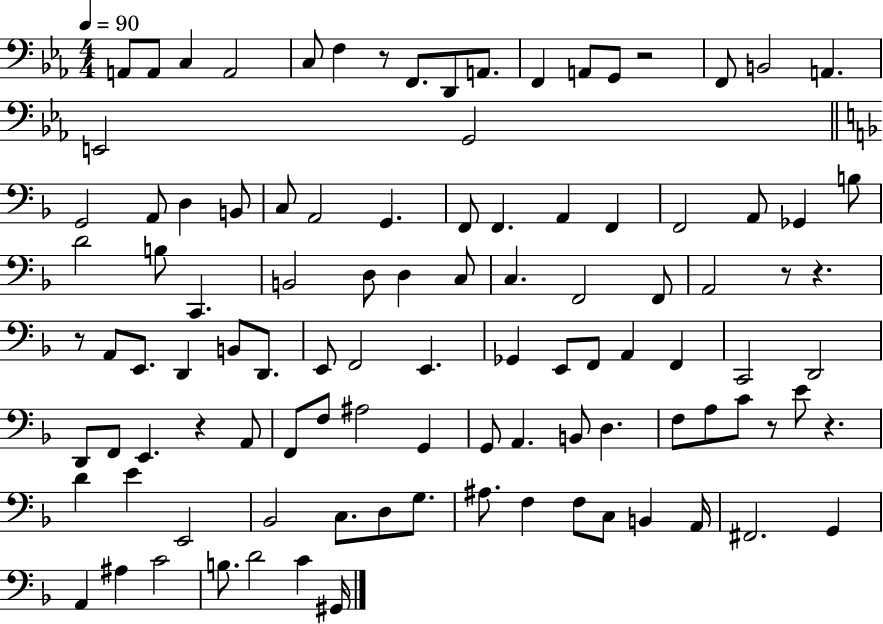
A2/e A2/e C3/q A2/h C3/e F3/q R/e F2/e. D2/e A2/e. F2/q A2/e G2/e R/h F2/e B2/h A2/q. E2/h G2/h G2/h A2/e D3/q B2/e C3/e A2/h G2/q. F2/e F2/q. A2/q F2/q F2/h A2/e Gb2/q B3/e D4/h B3/e C2/q. B2/h D3/e D3/q C3/e C3/q. F2/h F2/e A2/h R/e R/q. R/e A2/e E2/e. D2/q B2/e D2/e. E2/e F2/h E2/q. Gb2/q E2/e F2/e A2/q F2/q C2/h D2/h D2/e F2/e E2/q. R/q A2/e F2/e F3/e A#3/h G2/q G2/e A2/q. B2/e D3/q. F3/e A3/e C4/e R/e E4/e R/q. D4/q E4/q E2/h Bb2/h C3/e. D3/e G3/e. A#3/e. F3/q F3/e C3/e B2/q A2/s F#2/h. G2/q A2/q A#3/q C4/h B3/e. D4/h C4/q G#2/s